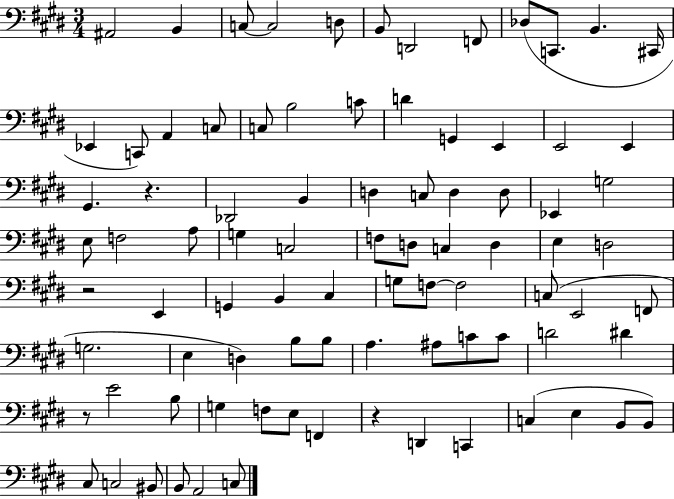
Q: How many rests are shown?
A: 4